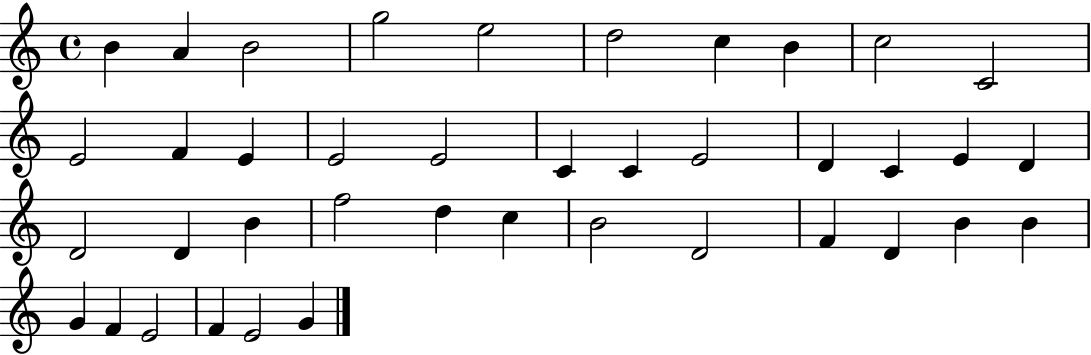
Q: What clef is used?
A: treble